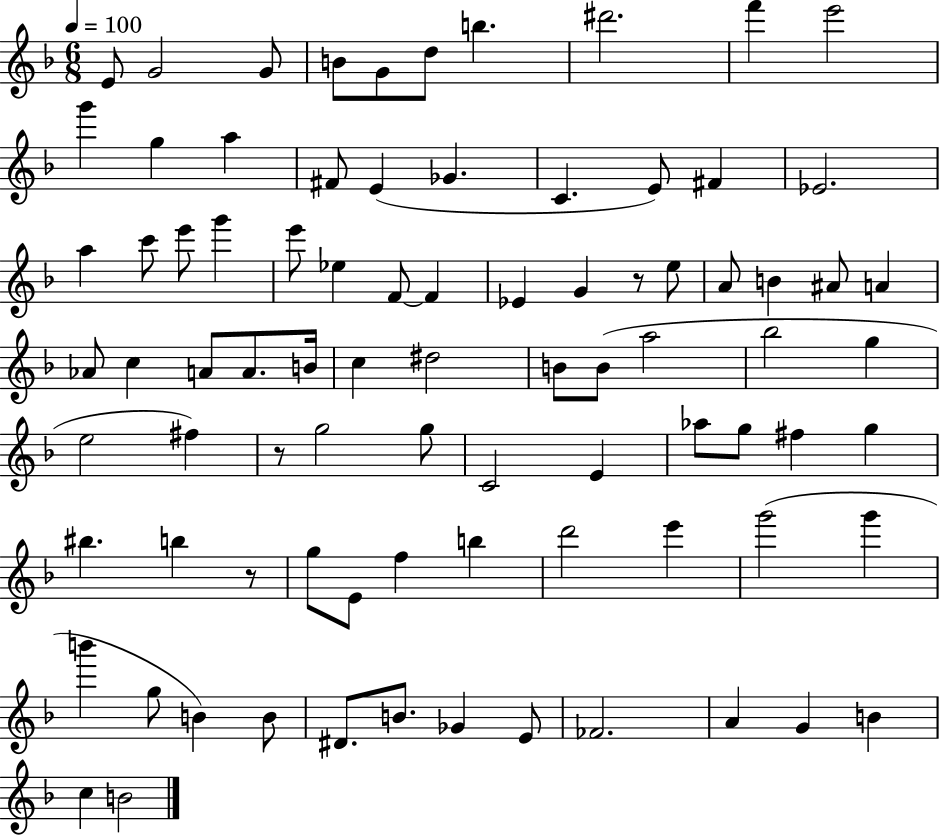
X:1
T:
M:6/8
L:1/8
Q:1/4=100
K:F
E G4 G | =B G d =b3 | ^d'6 | f'2 e'4 |
g'2 g2 a2 | ^F (E2 _G3 | C3 E) ^F2 | _E6 |
a2 c' e' g'2 | e' _e2 F- F2 | _E2 G2 z =e | A =B2 ^A =A2 |
_A c2 =A =A3/2 =B/2 | c2 ^d4 | =B (=B a4 | b4 g2 |
e4 ^f2) | z g4 g | C4 E2 | _a g ^f2 g2 |
^b3 =b2 z | g E f2 =b2 | d'4 e'2 | (g'4 g'2 |
=b'2 g =B2) =B | ^D3/2 =B3/2 _G2 E | _F6 | A2 G2 =B2 |
c2 =B4 |]